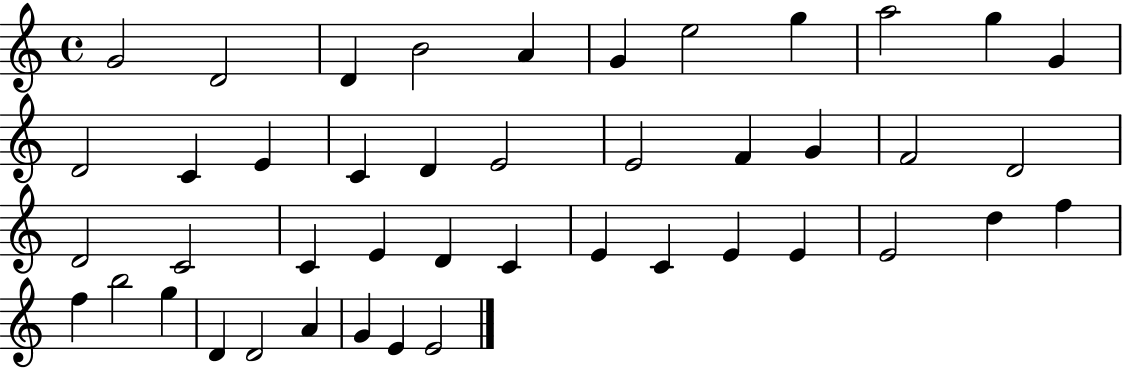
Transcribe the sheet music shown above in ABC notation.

X:1
T:
M:C
L:1/8
K:C
G4 D4 | D2 B4 A2 | G2 e4 g2 | a4 g2 G2 |
D4 C2 E2 | C2 D2 E4 | E4 F2 G2 | F4 D4 |
D4 C4 | C2 E2 D2 C2 | E2 C2 E2 E2 | E4 d2 f2 |
f2 b4 g2 | D2 D4 A2 | G2 E2 E4 |]